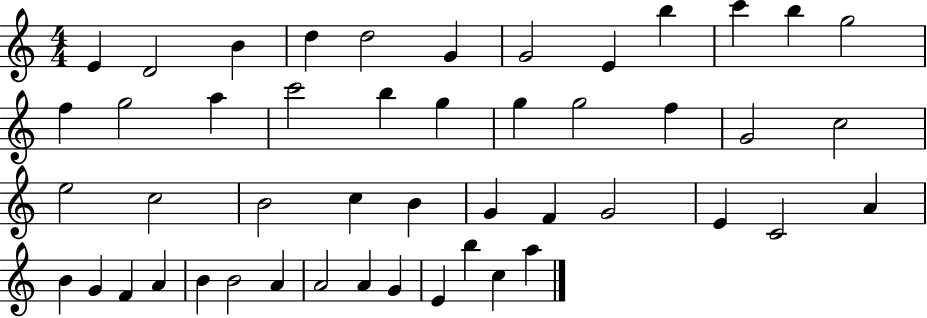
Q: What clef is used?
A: treble